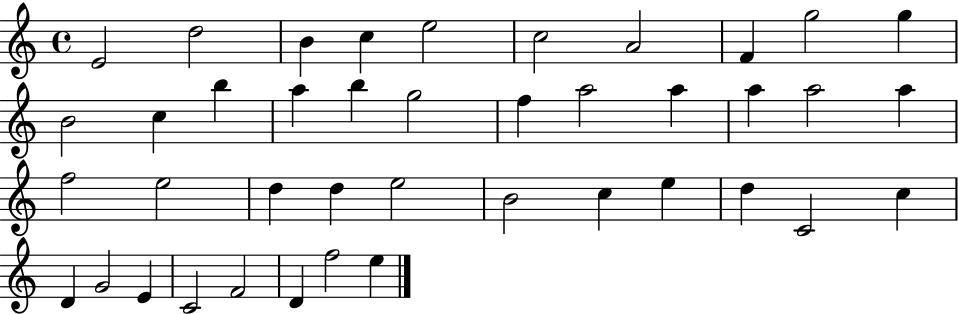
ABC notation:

X:1
T:
M:C
L:1/8
K:C
E4 d4 | B2 c2 e4 | c4 A4 | F2 g4 g2 |
B4 c2 b2 | a2 b2 g4 | f2 a4 a2 | a2 a4 a2 |
f4 e4 | d2 d2 e4 | B4 c2 e2 | d2 C4 c2 |
D2 G4 E2 | C4 F4 | D2 f4 e2 |]